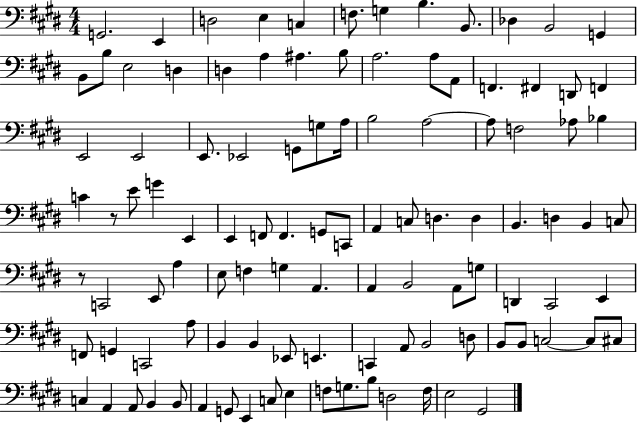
{
  \clef bass
  \numericTimeSignature
  \time 4/4
  \key e \major
  g,2. e,4 | d2 e4 c4 | f8. g4 b4. b,8. | des4 b,2 g,4 | \break b,8 b8 e2 d4 | d4 a4 ais4. b8 | a2. a8 a,8 | f,4. fis,4 d,8 f,4 | \break e,2 e,2 | e,8. ees,2 g,8 g8 a16 | b2 a2~ | a8 f2 aes8 bes4 | \break c'4 r8 e'8 g'4 e,4 | e,4 f,8 f,4. g,8 c,8 | a,4 c8 d4. d4 | b,4. d4 b,4 c8 | \break r8 c,2 e,8 a4 | e8 f4 g4 a,4. | a,4 b,2 a,8 g8 | d,4 cis,2 e,4 | \break f,8 g,4 c,2 a8 | b,4 b,4 ees,8 e,4. | c,4 a,8 b,2 d8 | b,8 b,8 c2~ c8 cis8 | \break c4 a,4 a,8 b,4 b,8 | a,4 g,8 e,4 c8 e4 | f8 g8. b8 d2 f16 | e2 gis,2 | \break \bar "|."
}